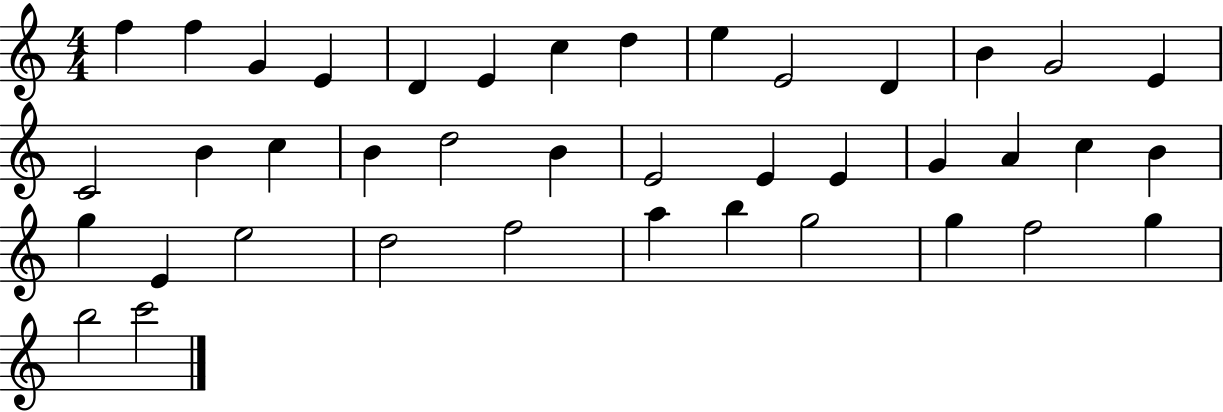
X:1
T:
M:4/4
L:1/8
K:C
f2 f2 G2 E2 | D2 E2 c2 d2 | e2 E4 D2 | B2 G4 E2 |
C4 B2 c2 | B2 d4 B2 | E4 E2 E2 | G2 A2 c2 B2 |
g2 E2 e4 | d4 f4 | a2 b2 g4 | g2 f4 g2 |
b4 c'4 |]